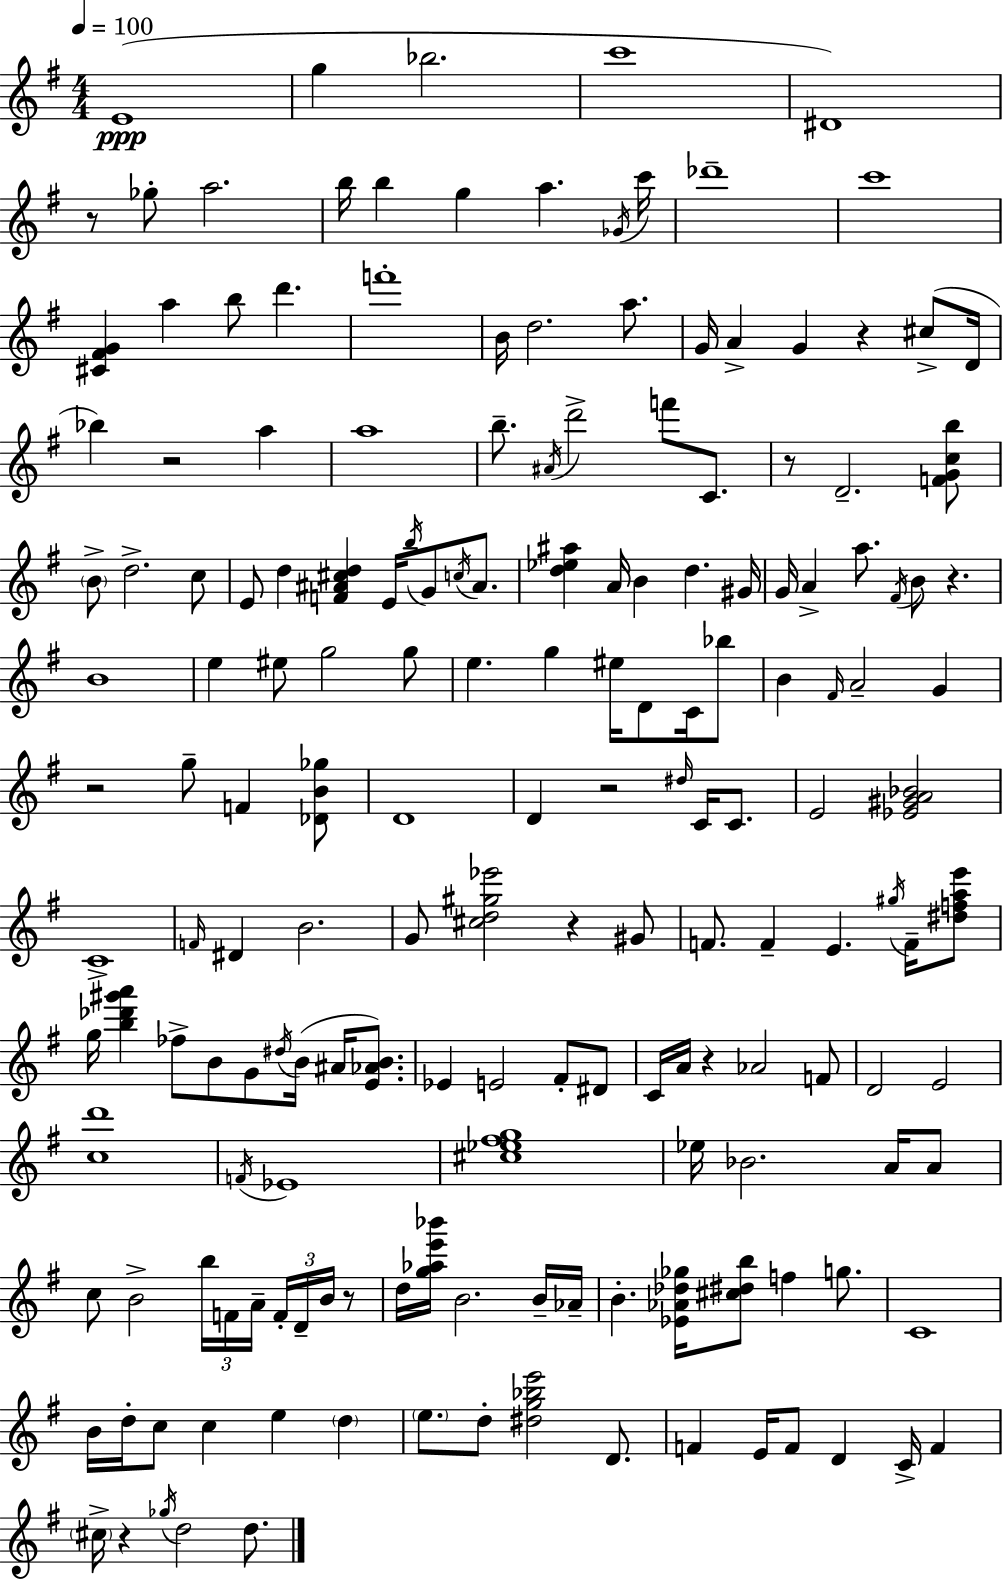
E4/w G5/q Bb5/h. C6/w D#4/w R/e Gb5/e A5/h. B5/s B5/q G5/q A5/q. {Gb4/s} C6/s Db6/w C6/w [C#4,F#4,G4]/q A5/q B5/e D6/q. F6/w B4/s D5/h. A5/e. G4/s A4/q G4/q R/q C#5/e D4/s Bb5/q R/h A5/q A5/w B5/e. {A#4/s} D6/h F6/e C4/e. R/e D4/h. [F4,G4,C5,B5]/e B4/e D5/h. C5/e E4/e D5/q [F4,A#4,C#5,D5]/q E4/s {B5/s} G4/e {C5/s} A#4/e. [D5,Eb5,A#5]/q A4/s B4/q D5/q. G#4/s G4/s A4/q A5/e. {F#4/s} B4/e R/q. B4/w E5/q E#5/e G5/h G5/e E5/q. G5/q E#5/s D4/e C4/s Bb5/e B4/q {F#4/s} A4/h G4/q R/h G5/e F4/q [Db4,B4,Gb5]/e D4/w D4/q R/h {D#5/s} C4/s C4/e. E4/h [Eb4,G#4,A4,Bb4]/h C4/w {F4/s} D#4/q B4/h. G4/e [C#5,D5,G#5,Eb6]/h R/q G#4/e F4/e. F4/q E4/q. {G#5/s} F4/s [D#5,F5,A5,E6]/e G5/s [B5,Db6,G#6,A6]/q Fb5/e B4/e G4/e {D#5/s} B4/s A#4/s [E4,Ab4,B4]/e. Eb4/q E4/h F#4/e D#4/e C4/s A4/s R/q Ab4/h F4/e D4/h E4/h [C5,D6]/w {F4/s} Eb4/w [C#5,Eb5,F#5,G5]/w Eb5/s Bb4/h. A4/s A4/e C5/e B4/h 3(B5/s F4/s A4/s) 3(F4/s D4/s B4/s) R/e D5/s [G5,Ab5,E6,Bb6]/s B4/h. B4/s Ab4/s B4/q. [Eb4,Ab4,Db5,Gb5]/s [C#5,D#5,B5]/e F5/q G5/e. C4/w B4/s D5/s C5/e C5/q E5/q D5/q E5/e. D5/e [D#5,G5,Bb5,E6]/h D4/e. F4/q E4/s F4/e D4/q C4/s F4/q C#5/s R/q {Gb5/s} D5/h D5/e.